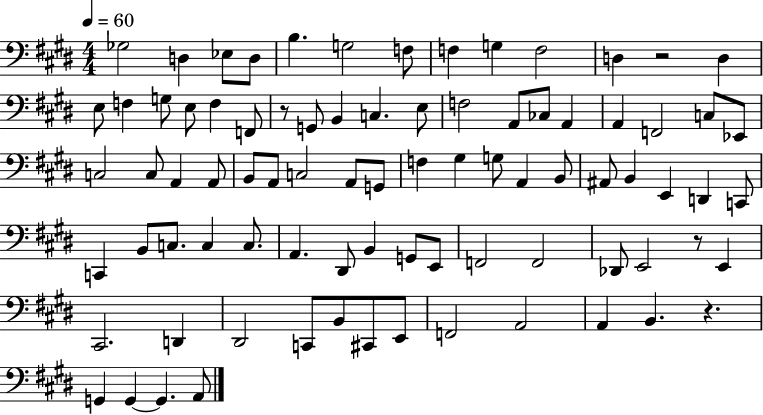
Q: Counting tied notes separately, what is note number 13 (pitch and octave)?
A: E3